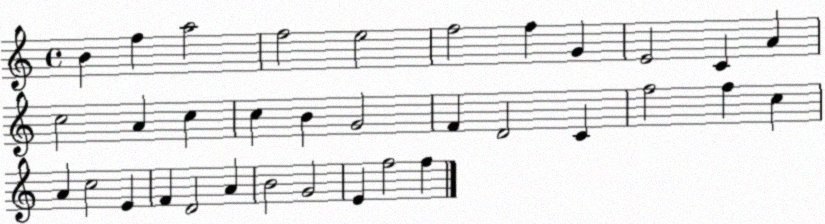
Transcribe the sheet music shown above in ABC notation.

X:1
T:
M:C
L:1/8
K:C
B2 f2 a4 | f4 e4 | f4 f2 G2 | E4 C2 A2 |
c4 A2 c2 | c2 B2 G4 | F2 D4 C2 | f4 f2 c2 |
A2 c4 E2 | F2 D4 A2 | B4 G4 | E2 f4 f2 |]